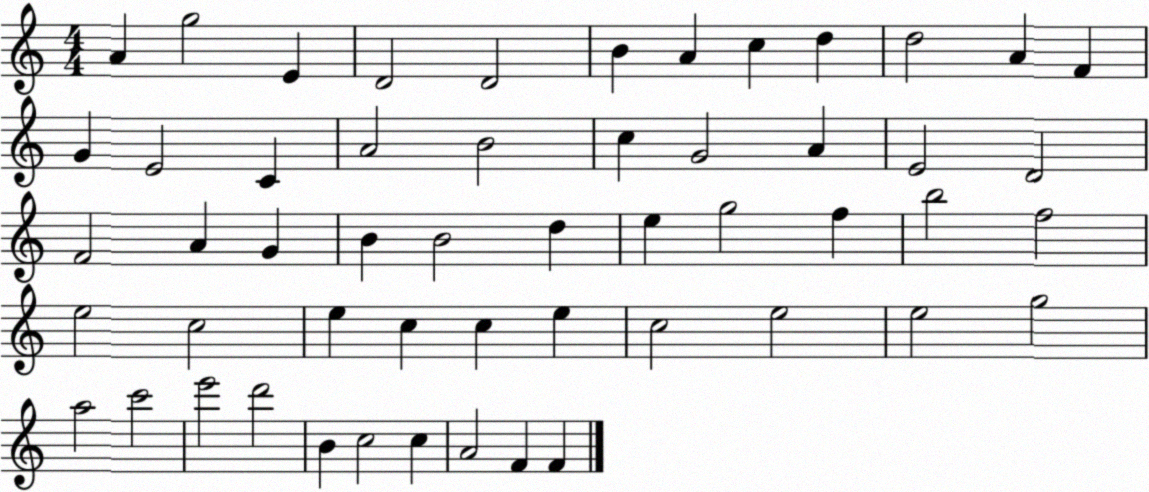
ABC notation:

X:1
T:
M:4/4
L:1/8
K:C
A2 g4 E2 | D4 D4 | B2 A2 c2 d2 | d4 A2 F2 |
G2 E4 C2 | A4 B4 | c2 G4 A2 | E4 D4 |
F4 A2 G2 | B2 B4 d2 | e2 g4 f2 | b4 f4 |
e4 c4 | e2 c2 c2 e2 | c4 e4 | e4 g4 |
a4 c'4 | e'4 d'4 | B2 c4 c2 | A4 F2 F2 |]